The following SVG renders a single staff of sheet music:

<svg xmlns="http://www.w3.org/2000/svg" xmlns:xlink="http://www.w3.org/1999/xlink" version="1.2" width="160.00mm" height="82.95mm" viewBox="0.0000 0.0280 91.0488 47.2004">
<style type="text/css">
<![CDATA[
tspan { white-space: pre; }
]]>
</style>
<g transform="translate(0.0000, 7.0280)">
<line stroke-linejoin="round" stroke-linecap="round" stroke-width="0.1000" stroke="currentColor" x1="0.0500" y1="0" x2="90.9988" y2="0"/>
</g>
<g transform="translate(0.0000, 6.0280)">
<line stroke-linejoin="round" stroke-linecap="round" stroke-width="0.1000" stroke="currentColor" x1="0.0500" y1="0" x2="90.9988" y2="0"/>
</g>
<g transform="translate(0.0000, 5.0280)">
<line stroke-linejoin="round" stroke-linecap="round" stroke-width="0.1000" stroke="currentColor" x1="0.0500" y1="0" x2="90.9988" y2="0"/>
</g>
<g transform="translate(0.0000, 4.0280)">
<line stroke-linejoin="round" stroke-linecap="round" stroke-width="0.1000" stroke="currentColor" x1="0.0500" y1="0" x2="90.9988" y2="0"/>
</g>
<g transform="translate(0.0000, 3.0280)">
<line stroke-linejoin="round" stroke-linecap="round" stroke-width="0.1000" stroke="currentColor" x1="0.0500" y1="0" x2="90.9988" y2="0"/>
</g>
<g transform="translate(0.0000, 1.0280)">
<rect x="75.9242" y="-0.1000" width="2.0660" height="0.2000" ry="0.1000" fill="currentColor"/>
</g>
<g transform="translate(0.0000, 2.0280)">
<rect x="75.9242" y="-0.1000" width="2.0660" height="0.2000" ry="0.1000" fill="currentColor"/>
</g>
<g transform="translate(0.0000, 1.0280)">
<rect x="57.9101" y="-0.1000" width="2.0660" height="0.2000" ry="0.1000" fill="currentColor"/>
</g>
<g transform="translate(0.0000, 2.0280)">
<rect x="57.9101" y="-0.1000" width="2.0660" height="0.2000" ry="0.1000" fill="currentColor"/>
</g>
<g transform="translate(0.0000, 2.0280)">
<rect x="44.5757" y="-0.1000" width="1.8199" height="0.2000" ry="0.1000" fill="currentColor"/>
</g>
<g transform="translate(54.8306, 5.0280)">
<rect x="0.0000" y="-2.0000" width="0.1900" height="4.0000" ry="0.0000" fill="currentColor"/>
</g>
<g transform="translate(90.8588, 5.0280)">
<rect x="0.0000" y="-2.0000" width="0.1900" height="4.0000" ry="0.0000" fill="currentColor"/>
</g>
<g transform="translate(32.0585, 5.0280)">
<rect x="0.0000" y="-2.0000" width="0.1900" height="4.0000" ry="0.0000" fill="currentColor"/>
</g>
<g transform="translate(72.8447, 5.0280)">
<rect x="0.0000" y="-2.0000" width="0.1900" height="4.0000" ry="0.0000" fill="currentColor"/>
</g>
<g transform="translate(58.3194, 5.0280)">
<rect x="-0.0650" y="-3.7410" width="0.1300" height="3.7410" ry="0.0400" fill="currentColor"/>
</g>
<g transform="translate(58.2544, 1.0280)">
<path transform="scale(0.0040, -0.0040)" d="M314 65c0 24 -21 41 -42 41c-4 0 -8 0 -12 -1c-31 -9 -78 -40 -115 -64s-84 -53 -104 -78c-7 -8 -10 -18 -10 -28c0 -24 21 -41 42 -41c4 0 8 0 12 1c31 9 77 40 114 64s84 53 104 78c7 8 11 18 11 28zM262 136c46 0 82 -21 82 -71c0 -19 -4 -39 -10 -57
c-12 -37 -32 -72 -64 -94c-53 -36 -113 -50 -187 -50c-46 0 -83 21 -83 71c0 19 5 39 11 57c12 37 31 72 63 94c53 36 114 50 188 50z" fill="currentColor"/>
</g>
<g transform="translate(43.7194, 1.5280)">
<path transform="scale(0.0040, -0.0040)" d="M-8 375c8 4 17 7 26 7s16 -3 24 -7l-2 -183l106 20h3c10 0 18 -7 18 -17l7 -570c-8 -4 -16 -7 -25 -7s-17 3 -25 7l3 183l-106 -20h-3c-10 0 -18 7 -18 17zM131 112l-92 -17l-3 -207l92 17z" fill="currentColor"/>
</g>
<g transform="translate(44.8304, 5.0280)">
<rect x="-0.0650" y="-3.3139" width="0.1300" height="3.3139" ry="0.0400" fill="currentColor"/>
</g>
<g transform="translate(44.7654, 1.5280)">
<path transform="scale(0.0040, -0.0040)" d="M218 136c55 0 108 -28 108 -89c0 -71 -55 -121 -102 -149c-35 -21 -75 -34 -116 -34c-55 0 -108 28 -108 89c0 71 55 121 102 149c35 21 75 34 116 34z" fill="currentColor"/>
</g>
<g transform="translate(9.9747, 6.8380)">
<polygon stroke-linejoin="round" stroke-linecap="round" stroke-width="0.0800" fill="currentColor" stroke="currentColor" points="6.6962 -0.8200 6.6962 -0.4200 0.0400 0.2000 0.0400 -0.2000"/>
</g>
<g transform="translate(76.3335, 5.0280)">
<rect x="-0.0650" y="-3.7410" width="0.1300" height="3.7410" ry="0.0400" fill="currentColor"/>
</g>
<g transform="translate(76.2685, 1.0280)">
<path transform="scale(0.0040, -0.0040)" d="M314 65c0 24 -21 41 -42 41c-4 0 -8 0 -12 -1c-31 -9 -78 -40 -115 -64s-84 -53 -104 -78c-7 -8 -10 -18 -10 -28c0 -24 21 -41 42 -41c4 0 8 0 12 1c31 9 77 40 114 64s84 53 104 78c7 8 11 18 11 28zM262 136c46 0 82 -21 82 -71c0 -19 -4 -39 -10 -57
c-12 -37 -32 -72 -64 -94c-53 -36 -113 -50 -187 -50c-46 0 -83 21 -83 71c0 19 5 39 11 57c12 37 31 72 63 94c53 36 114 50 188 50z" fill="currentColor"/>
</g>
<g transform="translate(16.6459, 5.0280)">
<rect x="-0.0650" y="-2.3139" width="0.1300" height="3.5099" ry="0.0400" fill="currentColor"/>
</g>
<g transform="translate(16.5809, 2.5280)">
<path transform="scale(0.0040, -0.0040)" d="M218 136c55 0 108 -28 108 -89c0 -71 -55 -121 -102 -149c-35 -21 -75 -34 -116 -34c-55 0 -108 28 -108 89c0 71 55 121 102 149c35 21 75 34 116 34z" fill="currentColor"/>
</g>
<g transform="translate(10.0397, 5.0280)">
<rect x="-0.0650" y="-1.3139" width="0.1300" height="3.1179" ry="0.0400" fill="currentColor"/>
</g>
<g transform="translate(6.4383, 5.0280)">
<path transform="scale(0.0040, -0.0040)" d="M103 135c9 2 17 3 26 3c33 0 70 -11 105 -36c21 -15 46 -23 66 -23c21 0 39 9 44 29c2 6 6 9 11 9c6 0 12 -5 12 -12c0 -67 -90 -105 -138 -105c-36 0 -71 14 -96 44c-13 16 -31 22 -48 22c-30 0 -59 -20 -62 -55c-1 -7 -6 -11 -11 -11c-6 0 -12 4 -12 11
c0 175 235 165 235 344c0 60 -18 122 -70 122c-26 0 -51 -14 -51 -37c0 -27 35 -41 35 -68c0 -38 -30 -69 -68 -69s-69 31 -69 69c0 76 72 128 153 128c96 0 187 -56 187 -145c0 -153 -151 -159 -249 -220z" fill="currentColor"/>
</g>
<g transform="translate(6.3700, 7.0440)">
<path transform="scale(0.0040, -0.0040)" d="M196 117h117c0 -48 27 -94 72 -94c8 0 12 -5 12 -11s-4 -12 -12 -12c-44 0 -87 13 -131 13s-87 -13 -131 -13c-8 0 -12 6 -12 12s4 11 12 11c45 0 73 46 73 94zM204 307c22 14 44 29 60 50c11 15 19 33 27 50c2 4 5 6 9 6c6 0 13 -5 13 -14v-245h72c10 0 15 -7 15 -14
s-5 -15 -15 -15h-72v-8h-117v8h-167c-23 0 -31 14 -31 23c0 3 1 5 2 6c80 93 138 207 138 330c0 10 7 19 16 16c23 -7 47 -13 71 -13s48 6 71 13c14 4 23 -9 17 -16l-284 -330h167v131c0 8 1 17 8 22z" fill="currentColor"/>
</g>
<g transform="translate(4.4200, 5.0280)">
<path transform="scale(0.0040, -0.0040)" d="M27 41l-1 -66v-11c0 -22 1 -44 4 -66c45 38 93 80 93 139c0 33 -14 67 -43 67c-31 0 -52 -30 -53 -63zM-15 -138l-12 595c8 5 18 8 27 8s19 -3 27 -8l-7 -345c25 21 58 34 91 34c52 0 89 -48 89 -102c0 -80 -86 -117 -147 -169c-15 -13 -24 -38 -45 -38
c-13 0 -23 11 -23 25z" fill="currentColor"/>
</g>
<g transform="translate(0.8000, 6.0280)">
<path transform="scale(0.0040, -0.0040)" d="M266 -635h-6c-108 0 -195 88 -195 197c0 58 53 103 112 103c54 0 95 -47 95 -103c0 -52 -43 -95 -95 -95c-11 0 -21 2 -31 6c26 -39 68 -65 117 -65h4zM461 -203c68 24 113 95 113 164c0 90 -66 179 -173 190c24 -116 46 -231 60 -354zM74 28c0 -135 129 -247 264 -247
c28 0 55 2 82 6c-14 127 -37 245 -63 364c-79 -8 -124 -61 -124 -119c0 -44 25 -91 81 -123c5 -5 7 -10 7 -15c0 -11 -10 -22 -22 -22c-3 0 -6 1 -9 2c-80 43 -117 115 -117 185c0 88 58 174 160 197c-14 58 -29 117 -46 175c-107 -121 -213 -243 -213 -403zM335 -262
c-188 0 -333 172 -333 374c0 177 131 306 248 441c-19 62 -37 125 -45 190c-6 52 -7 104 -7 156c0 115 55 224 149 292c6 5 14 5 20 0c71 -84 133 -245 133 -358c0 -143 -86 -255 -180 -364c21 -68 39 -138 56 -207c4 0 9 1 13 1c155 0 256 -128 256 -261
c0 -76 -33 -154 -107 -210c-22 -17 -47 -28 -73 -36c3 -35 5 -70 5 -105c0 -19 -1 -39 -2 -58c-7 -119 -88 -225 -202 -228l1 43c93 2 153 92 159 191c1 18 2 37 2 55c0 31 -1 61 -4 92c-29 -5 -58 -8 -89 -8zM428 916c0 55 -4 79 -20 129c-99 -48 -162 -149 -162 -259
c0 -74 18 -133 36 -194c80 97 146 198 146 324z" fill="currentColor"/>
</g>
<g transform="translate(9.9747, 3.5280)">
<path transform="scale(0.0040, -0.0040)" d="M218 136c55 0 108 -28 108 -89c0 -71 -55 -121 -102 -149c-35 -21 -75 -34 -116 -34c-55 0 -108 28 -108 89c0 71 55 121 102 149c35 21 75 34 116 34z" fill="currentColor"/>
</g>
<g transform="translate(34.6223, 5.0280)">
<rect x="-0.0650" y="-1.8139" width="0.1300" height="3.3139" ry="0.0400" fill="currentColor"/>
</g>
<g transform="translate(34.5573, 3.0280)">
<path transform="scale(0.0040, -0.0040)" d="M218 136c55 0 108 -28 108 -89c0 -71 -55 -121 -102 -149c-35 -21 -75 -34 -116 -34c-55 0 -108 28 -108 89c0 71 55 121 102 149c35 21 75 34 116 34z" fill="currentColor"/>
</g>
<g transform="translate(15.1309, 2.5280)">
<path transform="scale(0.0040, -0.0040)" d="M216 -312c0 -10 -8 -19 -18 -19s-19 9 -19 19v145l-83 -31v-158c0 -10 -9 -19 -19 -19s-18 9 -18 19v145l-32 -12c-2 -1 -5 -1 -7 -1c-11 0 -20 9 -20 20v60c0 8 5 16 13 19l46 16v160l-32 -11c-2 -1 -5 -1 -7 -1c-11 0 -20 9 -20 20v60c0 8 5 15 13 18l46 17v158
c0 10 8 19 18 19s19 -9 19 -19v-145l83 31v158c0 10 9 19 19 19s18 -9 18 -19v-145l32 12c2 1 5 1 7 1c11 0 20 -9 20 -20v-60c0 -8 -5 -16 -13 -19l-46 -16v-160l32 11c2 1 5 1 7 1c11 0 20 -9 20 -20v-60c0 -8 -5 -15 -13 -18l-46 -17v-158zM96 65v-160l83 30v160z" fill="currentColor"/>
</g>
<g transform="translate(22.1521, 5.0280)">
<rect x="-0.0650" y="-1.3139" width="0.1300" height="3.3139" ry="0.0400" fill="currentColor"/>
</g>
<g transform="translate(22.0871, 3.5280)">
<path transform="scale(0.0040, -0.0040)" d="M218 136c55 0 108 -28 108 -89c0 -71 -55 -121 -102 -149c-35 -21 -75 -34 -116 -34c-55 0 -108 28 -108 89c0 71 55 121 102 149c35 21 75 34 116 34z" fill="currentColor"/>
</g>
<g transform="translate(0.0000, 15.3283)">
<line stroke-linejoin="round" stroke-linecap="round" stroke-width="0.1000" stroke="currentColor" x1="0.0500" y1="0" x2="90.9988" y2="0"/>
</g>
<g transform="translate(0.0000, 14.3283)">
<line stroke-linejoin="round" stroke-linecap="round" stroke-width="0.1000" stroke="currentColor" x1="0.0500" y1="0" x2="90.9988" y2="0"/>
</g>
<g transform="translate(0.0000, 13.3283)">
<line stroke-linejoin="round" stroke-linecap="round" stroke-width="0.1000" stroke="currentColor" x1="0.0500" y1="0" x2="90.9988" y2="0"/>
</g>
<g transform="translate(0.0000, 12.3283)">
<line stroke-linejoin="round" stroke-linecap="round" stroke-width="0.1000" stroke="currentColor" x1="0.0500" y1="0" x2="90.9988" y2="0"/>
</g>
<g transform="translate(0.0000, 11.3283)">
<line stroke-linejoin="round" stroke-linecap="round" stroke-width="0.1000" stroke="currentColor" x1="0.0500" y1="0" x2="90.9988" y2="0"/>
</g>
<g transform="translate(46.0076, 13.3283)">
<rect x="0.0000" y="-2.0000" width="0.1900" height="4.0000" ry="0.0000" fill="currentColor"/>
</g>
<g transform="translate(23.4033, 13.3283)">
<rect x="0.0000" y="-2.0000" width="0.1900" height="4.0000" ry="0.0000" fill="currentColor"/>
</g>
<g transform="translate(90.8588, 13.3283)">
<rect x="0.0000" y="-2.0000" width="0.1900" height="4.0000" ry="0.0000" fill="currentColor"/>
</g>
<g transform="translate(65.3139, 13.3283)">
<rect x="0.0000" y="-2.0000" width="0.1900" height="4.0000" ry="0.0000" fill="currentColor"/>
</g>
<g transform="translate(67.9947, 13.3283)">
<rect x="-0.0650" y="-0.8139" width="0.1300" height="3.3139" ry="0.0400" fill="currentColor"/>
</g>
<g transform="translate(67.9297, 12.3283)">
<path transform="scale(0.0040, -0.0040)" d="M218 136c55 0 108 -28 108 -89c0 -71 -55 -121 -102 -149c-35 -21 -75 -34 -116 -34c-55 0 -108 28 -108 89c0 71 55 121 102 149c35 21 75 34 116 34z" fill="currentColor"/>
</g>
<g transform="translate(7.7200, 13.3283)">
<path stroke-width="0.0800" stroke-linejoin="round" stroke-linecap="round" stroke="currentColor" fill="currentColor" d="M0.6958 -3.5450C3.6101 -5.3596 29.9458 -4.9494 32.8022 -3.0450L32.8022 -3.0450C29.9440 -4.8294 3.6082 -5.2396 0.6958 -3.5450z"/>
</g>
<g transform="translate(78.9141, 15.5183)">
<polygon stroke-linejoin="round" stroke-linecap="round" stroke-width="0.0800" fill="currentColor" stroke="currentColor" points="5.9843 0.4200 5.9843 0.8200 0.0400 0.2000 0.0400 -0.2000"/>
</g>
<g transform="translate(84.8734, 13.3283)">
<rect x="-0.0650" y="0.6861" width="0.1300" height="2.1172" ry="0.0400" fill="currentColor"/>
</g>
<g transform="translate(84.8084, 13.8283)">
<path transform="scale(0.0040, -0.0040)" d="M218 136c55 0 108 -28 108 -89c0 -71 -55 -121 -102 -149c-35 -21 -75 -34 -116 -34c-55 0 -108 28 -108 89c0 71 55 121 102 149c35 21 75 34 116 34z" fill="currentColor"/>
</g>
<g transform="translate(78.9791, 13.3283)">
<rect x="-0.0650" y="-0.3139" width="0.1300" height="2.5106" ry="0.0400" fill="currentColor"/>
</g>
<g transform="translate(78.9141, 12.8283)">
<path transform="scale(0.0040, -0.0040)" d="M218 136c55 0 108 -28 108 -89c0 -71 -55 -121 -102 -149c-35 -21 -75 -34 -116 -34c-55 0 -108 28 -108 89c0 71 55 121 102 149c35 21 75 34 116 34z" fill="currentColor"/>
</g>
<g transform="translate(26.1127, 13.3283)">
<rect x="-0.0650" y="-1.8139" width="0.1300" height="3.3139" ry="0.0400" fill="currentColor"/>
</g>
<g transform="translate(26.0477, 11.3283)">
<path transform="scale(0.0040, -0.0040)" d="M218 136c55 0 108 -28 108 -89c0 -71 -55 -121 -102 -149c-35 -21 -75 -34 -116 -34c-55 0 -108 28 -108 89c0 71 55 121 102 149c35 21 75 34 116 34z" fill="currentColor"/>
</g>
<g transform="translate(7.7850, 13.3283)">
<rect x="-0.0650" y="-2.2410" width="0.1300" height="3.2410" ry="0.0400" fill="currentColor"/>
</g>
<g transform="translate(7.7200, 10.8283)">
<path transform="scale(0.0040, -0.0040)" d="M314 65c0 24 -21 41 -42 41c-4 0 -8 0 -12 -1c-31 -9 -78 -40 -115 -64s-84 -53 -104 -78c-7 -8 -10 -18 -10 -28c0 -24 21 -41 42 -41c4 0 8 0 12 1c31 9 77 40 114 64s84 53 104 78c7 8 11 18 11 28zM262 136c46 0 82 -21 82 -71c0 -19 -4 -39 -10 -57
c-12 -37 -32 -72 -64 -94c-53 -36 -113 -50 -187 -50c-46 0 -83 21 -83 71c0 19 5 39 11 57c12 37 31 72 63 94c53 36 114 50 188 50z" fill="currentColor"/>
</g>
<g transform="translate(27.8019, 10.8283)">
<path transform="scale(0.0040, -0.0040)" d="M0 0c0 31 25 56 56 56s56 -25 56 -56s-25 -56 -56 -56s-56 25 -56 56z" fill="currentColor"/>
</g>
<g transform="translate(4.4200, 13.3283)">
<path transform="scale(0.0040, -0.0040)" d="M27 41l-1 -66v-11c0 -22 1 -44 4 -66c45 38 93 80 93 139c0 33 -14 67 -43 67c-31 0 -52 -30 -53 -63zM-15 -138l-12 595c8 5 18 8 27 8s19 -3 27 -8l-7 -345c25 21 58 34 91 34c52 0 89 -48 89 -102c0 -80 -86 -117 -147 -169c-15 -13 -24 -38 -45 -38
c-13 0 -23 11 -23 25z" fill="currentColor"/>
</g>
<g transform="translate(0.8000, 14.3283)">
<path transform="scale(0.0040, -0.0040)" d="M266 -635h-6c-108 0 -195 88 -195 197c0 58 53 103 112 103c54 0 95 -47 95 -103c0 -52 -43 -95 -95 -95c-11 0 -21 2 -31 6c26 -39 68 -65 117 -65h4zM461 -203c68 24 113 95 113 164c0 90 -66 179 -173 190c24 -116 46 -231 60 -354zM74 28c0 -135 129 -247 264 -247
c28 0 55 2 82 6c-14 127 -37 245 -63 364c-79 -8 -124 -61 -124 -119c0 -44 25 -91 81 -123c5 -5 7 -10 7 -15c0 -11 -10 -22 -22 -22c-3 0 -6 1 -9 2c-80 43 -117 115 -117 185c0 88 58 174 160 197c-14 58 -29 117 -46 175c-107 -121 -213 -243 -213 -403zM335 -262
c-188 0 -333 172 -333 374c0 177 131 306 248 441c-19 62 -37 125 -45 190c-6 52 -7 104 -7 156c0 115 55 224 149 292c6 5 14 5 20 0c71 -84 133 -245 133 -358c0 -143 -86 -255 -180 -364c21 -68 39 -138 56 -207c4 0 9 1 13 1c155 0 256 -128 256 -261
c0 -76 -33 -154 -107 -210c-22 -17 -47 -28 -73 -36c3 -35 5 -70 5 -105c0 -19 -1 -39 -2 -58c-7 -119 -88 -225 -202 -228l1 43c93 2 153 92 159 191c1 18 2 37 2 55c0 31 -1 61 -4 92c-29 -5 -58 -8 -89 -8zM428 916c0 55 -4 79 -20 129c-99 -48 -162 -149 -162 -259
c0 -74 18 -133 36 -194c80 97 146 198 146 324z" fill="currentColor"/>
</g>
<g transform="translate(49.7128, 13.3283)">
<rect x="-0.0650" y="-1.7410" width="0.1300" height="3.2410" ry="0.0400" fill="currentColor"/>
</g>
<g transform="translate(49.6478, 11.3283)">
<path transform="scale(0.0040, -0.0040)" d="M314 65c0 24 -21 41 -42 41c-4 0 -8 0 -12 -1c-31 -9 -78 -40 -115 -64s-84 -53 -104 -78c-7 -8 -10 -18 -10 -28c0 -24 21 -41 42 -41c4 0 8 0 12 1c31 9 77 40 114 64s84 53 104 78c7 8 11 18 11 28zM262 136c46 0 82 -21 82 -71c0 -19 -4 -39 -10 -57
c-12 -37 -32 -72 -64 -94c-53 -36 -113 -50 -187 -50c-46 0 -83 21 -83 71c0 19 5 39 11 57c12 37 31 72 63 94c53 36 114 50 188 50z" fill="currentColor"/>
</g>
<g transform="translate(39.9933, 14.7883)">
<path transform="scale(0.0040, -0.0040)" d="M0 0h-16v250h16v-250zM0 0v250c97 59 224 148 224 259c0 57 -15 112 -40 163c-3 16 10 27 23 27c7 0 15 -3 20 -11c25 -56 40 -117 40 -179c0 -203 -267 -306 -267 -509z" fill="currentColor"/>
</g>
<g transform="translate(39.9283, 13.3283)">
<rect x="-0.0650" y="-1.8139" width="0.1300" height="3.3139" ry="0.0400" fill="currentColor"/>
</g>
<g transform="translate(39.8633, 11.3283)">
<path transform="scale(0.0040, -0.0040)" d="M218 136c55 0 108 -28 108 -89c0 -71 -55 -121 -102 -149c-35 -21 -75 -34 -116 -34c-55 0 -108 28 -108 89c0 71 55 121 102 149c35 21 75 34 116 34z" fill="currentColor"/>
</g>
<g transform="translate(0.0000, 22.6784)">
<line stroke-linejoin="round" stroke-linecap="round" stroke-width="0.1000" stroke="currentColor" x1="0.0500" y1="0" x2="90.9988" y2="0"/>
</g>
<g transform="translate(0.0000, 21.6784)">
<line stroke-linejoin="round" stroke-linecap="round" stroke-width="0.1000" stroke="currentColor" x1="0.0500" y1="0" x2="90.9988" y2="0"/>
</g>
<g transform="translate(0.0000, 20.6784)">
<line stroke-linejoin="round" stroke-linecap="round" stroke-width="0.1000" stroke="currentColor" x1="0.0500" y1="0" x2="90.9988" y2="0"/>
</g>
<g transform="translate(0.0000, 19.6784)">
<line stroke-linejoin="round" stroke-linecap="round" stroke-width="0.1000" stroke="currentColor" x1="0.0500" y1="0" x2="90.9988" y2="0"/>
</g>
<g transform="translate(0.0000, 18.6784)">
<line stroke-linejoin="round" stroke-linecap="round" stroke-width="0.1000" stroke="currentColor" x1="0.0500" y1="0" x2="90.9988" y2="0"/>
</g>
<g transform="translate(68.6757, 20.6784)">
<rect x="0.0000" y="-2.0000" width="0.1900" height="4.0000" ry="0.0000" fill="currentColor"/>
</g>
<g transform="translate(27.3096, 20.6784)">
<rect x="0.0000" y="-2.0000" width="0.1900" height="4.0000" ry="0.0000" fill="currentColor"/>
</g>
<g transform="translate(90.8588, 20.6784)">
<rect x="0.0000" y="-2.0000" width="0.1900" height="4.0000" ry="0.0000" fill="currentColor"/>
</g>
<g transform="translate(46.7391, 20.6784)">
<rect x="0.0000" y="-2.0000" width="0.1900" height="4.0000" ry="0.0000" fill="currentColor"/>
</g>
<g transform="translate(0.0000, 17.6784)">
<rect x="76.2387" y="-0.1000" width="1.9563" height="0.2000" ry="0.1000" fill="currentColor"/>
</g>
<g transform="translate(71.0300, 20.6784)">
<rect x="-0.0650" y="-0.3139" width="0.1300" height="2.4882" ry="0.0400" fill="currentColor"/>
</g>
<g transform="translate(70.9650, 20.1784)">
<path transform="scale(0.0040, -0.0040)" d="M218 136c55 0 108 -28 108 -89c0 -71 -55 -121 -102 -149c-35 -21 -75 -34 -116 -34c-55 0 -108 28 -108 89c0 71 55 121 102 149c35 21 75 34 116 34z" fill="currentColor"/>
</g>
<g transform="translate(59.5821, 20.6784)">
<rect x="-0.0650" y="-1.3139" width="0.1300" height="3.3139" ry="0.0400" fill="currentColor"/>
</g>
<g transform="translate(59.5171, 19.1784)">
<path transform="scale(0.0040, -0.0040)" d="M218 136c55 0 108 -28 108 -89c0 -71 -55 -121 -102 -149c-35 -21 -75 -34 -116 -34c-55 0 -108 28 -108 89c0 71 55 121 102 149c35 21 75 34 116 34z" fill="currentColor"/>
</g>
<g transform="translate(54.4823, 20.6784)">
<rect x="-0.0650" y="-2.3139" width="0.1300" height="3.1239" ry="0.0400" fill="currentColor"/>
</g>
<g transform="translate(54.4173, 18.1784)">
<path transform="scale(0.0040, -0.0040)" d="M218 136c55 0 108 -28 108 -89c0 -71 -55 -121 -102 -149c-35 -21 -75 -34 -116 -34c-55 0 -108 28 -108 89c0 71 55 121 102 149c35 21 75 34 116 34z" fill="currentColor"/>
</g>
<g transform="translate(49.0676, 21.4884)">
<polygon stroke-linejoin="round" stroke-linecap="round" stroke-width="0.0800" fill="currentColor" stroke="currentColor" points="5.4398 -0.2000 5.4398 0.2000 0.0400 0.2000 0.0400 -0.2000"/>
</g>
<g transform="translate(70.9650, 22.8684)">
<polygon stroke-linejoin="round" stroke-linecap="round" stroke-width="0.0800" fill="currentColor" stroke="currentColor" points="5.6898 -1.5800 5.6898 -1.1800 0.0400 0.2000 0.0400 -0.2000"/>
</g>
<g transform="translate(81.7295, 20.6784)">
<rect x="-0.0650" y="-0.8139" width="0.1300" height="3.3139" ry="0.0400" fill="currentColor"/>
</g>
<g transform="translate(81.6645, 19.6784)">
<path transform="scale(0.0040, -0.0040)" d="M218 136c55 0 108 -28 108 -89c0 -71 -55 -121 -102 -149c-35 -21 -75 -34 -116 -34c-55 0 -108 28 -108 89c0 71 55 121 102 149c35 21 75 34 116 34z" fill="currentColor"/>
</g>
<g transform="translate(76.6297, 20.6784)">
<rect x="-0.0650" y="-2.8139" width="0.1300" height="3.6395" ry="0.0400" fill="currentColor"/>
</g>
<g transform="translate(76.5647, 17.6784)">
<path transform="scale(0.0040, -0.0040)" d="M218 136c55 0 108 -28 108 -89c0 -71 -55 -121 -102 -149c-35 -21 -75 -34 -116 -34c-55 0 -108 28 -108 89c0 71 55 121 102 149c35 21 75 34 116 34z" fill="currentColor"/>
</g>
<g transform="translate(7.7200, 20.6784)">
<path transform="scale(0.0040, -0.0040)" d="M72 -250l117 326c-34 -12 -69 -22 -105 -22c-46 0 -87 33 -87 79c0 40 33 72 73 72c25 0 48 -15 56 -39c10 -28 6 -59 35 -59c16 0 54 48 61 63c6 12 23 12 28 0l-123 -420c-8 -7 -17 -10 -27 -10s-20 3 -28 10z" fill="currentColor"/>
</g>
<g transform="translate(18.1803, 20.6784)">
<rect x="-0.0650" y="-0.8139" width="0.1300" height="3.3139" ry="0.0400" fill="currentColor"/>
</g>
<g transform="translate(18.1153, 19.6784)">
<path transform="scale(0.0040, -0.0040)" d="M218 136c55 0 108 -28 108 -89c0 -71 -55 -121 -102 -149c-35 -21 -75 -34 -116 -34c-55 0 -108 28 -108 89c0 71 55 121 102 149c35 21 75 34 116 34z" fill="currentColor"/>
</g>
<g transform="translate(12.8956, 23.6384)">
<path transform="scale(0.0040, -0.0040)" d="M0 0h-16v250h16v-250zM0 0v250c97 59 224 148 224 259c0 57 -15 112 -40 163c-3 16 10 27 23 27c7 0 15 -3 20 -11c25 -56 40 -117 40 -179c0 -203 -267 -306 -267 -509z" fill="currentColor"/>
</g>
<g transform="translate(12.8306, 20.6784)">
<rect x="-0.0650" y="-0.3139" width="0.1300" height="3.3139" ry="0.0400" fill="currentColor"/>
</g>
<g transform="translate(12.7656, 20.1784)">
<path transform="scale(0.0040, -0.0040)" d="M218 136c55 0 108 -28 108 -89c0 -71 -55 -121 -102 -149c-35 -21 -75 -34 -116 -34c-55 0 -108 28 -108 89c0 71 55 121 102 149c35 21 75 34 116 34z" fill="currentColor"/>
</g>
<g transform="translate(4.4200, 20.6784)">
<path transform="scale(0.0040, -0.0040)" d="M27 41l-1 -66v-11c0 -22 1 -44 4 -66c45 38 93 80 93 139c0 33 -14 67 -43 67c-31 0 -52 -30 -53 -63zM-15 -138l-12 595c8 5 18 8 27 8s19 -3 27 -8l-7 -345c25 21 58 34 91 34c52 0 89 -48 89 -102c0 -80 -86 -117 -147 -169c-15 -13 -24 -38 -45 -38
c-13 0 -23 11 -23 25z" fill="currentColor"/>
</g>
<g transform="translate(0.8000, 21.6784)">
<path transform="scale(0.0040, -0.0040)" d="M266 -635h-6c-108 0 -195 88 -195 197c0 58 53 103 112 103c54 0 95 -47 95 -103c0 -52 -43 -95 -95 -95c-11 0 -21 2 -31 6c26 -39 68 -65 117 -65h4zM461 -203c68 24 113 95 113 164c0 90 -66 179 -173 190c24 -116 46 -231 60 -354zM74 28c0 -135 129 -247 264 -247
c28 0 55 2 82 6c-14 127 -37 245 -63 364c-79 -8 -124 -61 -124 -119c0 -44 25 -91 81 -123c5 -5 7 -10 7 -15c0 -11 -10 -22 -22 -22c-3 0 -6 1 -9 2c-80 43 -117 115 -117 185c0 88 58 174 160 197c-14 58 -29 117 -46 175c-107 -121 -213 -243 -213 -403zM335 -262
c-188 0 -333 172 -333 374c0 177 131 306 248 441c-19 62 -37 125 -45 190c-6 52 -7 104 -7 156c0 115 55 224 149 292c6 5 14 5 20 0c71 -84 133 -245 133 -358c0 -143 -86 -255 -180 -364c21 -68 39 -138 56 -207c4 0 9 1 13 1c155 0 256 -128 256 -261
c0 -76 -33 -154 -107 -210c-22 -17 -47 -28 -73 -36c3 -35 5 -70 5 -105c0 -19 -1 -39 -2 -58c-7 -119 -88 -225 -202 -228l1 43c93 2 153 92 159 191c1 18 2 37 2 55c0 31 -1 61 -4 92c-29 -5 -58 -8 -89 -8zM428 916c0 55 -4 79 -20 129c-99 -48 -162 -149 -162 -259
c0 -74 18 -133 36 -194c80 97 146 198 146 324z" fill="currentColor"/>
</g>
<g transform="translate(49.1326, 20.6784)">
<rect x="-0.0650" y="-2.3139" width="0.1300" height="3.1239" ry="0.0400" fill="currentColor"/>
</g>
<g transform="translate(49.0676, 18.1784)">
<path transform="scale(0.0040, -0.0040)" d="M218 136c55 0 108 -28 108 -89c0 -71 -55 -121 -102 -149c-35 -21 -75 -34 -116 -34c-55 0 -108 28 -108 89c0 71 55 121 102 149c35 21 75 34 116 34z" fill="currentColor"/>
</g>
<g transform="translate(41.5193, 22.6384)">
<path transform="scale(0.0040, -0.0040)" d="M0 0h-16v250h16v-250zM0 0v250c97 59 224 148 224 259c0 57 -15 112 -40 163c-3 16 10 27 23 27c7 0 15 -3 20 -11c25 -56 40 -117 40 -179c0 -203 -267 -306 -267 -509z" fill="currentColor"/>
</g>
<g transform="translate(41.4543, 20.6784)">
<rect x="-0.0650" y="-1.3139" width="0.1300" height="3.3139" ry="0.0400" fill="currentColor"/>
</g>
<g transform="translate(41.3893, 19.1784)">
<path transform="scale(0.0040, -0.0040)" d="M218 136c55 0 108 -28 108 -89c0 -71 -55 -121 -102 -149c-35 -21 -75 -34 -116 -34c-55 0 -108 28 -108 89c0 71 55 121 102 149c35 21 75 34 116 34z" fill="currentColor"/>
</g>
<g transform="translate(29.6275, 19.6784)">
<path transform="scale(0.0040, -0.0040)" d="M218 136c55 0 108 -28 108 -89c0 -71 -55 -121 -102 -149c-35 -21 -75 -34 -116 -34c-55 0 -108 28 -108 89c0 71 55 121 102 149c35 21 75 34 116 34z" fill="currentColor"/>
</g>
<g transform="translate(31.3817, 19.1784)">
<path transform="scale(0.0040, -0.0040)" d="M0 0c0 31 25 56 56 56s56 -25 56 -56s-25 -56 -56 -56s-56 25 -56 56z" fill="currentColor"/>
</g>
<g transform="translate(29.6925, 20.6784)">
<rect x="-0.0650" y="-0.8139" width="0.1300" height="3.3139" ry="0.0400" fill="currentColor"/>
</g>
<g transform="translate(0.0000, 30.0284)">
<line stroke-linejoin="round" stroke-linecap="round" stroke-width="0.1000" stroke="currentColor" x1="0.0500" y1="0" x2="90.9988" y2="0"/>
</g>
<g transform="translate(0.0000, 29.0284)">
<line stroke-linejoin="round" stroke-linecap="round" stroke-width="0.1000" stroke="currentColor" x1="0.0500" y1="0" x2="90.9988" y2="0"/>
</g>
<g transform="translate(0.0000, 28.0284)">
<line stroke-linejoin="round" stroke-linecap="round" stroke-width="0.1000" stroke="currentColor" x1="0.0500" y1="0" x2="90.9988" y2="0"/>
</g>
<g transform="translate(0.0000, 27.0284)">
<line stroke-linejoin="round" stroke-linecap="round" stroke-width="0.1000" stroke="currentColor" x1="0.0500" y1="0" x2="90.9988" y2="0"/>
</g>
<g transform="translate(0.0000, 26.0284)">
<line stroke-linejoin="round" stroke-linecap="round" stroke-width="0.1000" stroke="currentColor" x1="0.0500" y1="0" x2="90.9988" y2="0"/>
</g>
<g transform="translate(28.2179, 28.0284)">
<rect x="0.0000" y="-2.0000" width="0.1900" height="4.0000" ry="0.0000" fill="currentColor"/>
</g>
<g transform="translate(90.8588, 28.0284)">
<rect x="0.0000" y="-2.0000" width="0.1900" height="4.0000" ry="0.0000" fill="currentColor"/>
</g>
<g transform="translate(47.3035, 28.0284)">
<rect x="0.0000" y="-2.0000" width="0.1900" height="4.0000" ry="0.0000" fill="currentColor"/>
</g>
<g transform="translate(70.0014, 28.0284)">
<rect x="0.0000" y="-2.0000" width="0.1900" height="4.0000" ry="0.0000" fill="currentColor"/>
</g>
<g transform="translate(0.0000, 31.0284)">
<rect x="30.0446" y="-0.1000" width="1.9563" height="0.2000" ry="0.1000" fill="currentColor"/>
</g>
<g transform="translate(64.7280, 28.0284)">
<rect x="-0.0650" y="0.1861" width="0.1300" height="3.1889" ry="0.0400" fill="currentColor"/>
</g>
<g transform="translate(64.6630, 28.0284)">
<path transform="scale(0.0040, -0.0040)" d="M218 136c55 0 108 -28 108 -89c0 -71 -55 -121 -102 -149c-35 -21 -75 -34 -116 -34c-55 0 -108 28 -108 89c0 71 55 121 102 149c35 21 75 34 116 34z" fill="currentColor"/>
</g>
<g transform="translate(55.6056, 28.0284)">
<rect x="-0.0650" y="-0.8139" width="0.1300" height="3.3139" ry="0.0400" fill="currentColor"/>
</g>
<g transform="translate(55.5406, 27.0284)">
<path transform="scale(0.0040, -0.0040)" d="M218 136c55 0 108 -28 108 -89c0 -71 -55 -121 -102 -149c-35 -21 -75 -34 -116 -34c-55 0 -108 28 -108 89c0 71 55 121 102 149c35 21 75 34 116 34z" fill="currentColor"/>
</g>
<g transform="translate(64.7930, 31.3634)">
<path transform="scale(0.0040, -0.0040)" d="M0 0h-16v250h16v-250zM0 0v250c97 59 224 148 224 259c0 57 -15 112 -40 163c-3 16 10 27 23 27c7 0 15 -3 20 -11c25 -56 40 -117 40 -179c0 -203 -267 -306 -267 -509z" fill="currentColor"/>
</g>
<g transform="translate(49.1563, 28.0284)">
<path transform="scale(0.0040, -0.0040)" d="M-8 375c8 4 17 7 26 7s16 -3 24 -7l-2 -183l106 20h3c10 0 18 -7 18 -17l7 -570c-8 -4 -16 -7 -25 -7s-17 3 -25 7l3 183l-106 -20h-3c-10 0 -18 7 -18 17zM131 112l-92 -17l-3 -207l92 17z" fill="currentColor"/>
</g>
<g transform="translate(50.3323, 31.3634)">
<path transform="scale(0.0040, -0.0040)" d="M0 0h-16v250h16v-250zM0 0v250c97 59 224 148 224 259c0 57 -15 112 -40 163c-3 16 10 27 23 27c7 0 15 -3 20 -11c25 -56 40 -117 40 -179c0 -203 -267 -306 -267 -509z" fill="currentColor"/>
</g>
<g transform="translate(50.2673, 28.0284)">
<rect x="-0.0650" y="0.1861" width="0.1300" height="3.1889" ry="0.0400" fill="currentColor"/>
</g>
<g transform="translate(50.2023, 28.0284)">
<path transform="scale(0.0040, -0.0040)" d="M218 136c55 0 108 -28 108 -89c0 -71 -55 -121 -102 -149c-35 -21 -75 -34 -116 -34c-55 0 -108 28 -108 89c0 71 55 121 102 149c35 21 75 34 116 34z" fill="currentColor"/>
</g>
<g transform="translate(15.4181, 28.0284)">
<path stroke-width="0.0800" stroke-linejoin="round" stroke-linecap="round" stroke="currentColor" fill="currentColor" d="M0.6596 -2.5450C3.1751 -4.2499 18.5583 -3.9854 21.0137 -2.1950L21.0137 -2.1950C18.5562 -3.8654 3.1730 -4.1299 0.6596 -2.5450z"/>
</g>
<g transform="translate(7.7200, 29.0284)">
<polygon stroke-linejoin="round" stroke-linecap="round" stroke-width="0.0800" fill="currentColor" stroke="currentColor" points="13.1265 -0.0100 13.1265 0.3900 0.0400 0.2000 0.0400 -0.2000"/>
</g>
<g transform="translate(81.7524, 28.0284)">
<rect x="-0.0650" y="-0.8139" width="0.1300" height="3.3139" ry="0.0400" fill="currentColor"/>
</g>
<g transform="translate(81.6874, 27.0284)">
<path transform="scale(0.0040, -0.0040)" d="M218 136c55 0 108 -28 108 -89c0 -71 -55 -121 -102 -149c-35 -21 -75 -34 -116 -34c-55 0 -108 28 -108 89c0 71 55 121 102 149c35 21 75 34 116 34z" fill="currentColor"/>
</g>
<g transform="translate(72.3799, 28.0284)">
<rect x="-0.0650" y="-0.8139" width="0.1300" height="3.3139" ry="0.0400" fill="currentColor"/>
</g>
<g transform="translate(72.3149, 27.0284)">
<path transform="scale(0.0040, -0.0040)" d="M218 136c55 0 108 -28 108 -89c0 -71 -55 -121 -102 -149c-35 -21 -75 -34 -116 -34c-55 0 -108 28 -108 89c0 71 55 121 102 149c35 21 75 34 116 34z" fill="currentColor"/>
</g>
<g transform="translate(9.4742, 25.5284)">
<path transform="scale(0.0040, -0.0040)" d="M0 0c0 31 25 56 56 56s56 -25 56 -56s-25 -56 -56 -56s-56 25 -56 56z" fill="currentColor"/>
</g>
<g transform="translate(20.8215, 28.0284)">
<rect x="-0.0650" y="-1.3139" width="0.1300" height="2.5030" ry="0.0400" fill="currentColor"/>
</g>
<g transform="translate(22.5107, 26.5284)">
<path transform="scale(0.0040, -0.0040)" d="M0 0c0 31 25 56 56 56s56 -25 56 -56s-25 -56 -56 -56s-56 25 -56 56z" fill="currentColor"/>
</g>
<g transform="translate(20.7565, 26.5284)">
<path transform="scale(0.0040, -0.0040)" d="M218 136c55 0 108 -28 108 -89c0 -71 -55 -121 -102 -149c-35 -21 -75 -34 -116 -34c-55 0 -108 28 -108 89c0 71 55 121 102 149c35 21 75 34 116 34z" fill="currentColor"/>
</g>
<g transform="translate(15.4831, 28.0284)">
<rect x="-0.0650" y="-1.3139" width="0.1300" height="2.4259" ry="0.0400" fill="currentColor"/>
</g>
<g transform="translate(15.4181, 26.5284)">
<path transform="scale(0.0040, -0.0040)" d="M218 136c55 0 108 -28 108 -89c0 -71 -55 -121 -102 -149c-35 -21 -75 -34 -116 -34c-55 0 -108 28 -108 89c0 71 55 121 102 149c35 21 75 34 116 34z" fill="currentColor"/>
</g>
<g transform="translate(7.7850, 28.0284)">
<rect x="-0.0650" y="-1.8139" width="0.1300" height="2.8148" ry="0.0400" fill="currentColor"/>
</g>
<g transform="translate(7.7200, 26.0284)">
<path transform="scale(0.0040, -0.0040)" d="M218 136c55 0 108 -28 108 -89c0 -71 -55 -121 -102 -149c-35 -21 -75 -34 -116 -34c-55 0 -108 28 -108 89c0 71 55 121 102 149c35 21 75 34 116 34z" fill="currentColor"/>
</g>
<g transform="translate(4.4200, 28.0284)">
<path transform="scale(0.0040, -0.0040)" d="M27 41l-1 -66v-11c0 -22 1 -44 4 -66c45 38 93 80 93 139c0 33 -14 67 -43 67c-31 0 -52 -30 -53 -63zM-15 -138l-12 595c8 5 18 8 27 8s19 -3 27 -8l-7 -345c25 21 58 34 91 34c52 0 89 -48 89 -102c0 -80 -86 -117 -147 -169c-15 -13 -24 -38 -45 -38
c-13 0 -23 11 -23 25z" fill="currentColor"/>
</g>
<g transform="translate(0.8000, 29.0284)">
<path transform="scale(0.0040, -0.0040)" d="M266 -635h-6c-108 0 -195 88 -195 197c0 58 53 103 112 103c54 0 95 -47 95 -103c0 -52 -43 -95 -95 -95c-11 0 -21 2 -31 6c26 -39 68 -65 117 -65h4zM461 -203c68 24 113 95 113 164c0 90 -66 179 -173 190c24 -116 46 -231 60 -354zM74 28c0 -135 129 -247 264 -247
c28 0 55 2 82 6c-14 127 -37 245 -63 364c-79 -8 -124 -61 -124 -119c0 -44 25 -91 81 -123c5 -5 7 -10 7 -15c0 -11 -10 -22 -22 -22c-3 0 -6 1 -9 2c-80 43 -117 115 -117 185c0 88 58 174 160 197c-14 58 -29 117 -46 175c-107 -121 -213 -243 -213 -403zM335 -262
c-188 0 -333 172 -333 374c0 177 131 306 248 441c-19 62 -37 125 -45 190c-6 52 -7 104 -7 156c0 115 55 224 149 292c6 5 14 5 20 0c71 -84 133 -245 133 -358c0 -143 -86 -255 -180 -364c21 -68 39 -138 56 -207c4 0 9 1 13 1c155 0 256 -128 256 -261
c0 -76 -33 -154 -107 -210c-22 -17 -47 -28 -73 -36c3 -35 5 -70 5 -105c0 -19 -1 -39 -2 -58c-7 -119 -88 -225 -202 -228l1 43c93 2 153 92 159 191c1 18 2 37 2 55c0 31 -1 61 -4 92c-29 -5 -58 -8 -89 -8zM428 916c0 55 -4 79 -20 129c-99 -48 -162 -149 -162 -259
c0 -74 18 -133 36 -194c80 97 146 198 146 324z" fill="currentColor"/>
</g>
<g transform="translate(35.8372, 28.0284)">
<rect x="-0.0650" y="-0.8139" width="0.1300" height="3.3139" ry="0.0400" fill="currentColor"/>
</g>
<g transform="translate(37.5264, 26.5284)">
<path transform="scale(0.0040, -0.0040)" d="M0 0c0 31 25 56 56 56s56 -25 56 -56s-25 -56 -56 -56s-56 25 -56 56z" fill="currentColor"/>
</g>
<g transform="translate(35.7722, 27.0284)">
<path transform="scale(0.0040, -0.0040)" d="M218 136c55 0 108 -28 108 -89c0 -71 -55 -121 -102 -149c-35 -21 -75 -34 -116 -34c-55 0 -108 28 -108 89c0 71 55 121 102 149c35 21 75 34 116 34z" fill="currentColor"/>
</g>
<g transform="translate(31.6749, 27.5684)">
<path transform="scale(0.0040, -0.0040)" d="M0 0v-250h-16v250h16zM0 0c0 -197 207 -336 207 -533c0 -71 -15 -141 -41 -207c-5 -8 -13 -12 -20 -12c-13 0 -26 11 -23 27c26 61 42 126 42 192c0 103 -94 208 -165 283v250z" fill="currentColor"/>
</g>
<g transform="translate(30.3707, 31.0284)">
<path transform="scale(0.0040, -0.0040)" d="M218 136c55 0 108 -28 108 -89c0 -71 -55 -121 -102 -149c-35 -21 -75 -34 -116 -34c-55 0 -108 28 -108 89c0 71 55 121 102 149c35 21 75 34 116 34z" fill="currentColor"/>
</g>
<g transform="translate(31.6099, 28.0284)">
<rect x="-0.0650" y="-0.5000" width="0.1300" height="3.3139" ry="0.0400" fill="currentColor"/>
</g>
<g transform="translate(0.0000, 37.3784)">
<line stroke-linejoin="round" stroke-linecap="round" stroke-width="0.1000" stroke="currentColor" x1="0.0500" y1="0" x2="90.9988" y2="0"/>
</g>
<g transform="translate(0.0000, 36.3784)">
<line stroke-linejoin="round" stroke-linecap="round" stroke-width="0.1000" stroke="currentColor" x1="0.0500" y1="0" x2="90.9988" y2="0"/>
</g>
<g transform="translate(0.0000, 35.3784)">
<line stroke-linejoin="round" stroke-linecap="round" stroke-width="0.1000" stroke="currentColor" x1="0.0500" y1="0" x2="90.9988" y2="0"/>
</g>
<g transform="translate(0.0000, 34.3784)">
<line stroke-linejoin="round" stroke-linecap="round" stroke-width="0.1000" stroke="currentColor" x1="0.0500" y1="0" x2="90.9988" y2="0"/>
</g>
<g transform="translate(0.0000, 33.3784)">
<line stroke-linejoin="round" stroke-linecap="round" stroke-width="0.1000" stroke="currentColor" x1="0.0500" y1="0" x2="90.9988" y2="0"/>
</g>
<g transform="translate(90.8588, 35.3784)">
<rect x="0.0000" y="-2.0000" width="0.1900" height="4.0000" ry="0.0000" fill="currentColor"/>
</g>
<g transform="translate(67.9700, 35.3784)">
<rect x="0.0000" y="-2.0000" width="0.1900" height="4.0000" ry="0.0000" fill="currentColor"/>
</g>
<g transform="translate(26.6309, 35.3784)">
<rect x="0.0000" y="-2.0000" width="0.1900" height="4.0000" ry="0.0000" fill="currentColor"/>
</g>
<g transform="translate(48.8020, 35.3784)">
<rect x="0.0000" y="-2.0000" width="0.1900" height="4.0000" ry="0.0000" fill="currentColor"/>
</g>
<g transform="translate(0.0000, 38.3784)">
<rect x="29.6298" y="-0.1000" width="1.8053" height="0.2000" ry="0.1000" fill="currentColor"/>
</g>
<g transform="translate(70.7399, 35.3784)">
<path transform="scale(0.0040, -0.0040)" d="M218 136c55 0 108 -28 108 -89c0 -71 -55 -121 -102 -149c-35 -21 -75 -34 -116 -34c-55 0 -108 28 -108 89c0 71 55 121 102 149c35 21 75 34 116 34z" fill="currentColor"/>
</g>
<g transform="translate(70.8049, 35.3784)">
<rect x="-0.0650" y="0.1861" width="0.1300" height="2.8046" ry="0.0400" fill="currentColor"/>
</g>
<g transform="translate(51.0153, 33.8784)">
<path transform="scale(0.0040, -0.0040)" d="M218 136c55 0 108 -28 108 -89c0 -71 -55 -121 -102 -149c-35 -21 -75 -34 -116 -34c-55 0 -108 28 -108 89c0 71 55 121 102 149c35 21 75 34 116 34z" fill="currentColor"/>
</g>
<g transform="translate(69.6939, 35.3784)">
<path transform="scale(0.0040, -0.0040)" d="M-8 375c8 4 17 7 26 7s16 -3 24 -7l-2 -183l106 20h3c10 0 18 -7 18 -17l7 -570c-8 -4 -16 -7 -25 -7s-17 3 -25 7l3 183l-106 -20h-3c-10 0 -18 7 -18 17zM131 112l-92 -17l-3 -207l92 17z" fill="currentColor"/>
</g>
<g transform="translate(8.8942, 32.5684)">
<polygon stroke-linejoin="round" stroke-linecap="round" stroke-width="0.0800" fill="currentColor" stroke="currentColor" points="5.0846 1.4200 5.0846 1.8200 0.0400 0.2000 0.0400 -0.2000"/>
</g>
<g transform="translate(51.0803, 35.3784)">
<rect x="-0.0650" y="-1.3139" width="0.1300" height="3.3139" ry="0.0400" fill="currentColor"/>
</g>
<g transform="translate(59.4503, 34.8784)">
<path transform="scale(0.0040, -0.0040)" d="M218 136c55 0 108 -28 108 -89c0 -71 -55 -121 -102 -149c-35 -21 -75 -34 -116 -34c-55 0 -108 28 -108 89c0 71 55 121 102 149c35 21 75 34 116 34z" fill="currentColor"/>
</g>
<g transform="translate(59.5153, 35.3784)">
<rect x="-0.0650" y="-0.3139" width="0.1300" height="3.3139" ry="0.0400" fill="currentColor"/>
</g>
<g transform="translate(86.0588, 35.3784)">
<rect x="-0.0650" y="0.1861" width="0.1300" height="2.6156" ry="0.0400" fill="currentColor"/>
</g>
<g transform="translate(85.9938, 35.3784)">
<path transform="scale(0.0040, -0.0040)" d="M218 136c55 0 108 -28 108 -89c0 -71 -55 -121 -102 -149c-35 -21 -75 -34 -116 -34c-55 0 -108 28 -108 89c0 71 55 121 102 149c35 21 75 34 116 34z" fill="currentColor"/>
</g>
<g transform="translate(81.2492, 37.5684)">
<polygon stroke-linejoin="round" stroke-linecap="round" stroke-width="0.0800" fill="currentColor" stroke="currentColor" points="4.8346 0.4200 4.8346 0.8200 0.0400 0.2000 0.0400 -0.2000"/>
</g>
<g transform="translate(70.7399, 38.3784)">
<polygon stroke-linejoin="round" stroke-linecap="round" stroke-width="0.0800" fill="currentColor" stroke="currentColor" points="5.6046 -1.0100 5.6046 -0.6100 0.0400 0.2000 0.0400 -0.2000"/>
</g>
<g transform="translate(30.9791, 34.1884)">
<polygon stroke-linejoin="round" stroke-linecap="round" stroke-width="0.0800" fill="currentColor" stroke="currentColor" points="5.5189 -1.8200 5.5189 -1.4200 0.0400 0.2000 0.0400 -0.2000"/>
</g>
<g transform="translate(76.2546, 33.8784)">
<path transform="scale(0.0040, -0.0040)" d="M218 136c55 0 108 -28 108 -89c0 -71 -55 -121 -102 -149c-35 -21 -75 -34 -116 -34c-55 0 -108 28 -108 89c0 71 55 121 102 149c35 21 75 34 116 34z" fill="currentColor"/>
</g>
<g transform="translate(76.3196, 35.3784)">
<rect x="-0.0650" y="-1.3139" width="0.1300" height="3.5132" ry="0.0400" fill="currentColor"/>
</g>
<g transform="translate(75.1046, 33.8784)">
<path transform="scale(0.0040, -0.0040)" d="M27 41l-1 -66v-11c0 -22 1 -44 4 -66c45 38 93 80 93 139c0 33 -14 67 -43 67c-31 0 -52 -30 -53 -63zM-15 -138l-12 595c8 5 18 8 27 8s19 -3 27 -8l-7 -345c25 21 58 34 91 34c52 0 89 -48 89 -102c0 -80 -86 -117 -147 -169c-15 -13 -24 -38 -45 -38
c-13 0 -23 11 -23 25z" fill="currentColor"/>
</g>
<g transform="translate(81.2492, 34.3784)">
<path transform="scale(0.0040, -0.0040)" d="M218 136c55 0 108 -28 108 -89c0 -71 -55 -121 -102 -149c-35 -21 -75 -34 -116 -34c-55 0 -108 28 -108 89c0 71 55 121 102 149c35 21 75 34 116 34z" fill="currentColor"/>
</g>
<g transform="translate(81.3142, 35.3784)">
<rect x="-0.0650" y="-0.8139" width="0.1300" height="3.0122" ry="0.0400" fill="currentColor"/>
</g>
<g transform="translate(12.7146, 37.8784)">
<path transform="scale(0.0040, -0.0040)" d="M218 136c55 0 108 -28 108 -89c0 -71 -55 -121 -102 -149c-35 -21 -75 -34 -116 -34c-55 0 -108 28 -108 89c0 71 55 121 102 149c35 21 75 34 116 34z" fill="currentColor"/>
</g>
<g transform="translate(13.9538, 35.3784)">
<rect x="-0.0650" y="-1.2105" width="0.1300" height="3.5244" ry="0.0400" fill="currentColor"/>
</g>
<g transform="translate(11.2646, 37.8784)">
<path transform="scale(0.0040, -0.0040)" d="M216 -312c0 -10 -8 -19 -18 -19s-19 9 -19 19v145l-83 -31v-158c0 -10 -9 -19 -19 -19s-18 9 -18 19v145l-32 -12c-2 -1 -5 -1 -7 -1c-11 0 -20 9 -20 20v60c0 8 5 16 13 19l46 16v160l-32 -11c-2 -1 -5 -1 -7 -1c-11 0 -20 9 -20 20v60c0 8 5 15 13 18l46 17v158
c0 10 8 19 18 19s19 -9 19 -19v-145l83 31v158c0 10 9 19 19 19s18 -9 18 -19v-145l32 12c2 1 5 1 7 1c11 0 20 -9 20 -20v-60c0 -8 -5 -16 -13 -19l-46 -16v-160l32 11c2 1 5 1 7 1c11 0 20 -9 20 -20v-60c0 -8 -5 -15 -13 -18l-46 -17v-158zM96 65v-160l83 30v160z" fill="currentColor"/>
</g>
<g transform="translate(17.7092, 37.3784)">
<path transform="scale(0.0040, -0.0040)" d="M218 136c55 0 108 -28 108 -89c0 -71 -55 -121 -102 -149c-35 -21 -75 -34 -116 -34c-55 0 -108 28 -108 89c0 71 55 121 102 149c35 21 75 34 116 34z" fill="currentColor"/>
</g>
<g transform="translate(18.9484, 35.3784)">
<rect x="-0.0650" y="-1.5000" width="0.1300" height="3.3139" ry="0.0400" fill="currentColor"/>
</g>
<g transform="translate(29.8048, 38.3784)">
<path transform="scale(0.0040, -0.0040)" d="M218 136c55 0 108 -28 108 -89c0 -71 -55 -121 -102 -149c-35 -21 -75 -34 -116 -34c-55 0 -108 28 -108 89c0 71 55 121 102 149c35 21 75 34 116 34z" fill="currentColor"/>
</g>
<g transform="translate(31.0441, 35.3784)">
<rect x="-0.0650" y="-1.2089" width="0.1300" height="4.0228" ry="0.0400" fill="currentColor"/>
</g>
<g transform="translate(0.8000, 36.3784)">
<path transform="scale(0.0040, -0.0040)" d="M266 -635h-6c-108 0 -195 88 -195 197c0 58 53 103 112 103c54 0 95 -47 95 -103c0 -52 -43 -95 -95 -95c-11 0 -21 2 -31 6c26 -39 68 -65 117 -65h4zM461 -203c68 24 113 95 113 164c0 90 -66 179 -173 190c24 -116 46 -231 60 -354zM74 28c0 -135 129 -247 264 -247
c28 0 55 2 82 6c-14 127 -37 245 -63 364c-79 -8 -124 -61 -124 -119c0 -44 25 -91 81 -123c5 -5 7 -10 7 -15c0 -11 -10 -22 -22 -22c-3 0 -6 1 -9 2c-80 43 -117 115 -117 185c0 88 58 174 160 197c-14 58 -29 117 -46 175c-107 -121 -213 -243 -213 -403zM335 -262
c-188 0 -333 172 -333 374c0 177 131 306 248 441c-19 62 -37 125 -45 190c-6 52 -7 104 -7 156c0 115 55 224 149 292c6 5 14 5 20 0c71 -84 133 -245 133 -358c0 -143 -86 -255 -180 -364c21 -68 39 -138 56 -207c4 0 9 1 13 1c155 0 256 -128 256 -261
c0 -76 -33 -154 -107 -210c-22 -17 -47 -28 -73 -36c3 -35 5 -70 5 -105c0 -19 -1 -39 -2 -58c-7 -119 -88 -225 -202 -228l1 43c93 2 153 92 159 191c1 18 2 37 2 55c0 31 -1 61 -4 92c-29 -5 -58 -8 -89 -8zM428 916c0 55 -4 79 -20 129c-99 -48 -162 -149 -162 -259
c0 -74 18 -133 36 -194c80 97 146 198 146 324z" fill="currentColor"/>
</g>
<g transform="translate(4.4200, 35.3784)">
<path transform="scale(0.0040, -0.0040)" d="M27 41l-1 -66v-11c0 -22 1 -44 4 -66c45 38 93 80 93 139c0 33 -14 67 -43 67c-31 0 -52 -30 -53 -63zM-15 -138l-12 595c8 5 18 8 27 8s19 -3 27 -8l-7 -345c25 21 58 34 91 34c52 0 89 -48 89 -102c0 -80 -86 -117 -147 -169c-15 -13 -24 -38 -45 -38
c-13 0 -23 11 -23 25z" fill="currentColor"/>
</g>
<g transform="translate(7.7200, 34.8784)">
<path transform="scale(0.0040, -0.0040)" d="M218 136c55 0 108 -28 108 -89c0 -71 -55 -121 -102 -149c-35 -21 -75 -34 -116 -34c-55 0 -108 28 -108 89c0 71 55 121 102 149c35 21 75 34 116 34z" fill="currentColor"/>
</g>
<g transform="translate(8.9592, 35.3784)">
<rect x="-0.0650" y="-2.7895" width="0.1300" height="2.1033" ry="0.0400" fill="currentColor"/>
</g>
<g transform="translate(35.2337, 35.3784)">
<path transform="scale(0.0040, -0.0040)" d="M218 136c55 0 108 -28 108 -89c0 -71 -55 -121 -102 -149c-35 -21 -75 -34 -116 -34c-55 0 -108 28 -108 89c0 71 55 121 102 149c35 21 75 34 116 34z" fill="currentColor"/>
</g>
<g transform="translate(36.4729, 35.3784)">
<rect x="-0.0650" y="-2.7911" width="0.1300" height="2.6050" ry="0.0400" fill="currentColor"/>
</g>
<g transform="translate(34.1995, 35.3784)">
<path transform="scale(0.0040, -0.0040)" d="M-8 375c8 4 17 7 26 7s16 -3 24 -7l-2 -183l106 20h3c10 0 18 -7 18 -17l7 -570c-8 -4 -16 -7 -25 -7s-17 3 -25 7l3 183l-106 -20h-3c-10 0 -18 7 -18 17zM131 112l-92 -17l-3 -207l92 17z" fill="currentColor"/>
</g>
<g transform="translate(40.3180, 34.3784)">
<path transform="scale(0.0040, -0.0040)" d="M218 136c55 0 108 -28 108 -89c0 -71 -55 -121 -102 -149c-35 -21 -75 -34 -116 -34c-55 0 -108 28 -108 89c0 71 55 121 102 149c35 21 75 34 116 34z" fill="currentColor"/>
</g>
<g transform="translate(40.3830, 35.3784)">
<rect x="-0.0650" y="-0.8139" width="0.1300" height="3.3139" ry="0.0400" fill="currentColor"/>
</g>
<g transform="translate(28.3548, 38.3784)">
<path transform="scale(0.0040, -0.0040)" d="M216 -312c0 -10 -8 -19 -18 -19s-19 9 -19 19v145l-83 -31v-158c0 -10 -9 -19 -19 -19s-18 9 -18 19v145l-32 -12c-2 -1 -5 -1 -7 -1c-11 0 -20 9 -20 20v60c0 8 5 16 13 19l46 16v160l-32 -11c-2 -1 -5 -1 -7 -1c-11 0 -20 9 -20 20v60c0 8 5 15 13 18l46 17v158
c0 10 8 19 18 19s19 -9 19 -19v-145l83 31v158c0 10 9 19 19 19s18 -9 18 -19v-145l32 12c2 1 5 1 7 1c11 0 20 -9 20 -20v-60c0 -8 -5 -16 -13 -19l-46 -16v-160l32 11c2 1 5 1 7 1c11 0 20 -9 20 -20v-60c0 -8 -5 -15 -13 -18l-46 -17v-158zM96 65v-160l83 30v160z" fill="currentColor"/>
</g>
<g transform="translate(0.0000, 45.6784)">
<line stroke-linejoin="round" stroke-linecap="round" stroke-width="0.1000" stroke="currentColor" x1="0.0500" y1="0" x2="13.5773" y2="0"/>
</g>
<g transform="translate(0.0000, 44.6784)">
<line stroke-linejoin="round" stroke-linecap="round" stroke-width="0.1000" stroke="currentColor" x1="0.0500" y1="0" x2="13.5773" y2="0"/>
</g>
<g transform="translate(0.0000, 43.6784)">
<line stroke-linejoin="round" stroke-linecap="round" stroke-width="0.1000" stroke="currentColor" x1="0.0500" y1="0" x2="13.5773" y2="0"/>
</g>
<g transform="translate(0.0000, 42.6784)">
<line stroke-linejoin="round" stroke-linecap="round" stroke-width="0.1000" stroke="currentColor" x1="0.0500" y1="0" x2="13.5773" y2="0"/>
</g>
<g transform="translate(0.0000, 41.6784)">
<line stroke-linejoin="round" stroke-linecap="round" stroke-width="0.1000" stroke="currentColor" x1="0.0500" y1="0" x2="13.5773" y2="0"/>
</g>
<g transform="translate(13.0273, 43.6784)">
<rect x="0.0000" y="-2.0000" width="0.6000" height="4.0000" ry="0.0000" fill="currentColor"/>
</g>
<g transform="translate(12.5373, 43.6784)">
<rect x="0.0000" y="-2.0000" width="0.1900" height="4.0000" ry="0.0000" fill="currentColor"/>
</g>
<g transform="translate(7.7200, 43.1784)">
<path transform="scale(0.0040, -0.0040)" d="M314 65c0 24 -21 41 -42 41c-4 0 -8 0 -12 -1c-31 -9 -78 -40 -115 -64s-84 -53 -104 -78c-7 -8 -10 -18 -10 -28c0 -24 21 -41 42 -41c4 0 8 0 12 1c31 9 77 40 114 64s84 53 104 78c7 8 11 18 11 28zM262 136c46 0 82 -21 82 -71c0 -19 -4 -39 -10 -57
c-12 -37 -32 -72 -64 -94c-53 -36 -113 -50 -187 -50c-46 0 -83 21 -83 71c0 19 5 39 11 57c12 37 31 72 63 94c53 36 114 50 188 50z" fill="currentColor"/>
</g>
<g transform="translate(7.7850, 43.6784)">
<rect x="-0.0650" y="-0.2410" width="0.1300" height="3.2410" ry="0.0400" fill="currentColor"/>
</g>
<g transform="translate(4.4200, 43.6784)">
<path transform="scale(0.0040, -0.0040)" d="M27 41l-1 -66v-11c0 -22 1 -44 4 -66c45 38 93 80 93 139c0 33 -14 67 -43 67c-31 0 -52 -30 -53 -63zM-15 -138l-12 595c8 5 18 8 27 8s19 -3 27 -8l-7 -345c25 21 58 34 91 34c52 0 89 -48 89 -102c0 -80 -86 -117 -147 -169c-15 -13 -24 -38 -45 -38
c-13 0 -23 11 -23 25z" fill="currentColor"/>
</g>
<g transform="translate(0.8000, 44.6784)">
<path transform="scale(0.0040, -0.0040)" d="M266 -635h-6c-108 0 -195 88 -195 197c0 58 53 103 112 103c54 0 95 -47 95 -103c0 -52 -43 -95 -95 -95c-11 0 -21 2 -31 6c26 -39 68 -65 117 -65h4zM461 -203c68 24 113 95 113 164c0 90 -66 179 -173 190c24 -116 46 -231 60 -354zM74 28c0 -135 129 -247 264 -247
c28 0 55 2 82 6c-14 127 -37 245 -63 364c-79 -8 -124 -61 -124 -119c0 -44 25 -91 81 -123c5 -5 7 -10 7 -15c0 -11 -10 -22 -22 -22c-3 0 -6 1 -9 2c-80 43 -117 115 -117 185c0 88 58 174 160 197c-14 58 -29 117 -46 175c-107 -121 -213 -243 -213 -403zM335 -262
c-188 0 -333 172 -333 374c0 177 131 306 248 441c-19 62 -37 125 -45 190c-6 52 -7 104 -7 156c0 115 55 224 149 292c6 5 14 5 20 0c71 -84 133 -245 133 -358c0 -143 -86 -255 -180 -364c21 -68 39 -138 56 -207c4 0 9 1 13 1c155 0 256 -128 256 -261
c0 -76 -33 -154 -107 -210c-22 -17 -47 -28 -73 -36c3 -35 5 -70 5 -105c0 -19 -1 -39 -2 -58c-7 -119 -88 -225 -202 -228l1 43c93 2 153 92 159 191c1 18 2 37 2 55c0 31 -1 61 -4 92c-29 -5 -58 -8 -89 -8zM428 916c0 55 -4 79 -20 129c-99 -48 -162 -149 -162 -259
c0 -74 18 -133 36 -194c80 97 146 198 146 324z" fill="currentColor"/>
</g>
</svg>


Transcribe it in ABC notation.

X:1
T:
M:2/4
L:1/8
K:F
e ^g e2 | f2 =b2 | c'4 | c'4 |
(g4 | f3 f) | f4 | d2 c A |
z c d2 | d3 e | g g e2 | c a d2 |
f3/2 (e e3/2 | C d3) | =B d2 =B | d2 d2 |
c ^D E2 | ^C =B d2 | e2 c2 | =B _e d =B |
c4 |]